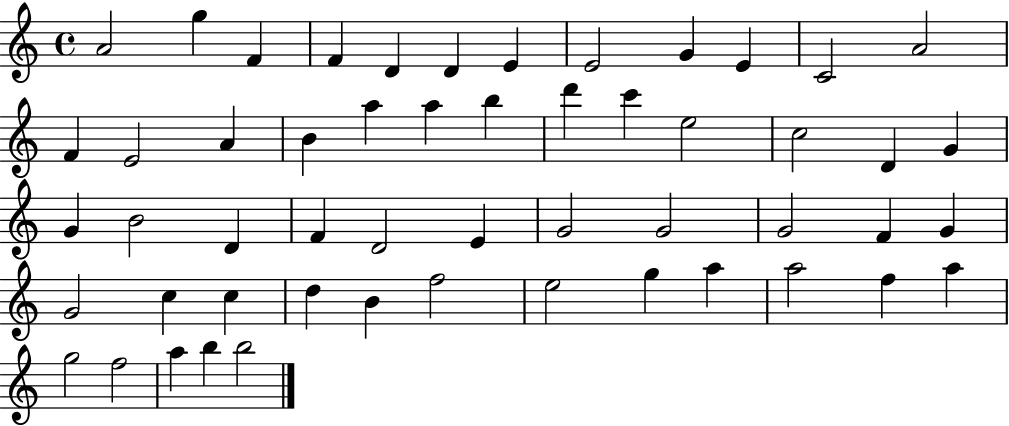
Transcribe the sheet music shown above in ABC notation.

X:1
T:
M:C
L:1/8
K:C
A4 g2 F2 | F2 D2 D2 E2 | E4 G2 E2 | C4 A4 |
F2 E4 A2 | B2 a2 a2 b2 | d'2 c'2 e4 | c4 D2 G2 |
G2 B4 D2 | F2 D4 E2 | G4 G4 | G4 F2 G2 |
G4 c2 c2 | d2 B2 f4 | e4 g2 a2 | a4 f2 a2 |
g4 f4 | a2 b2 b4 |]